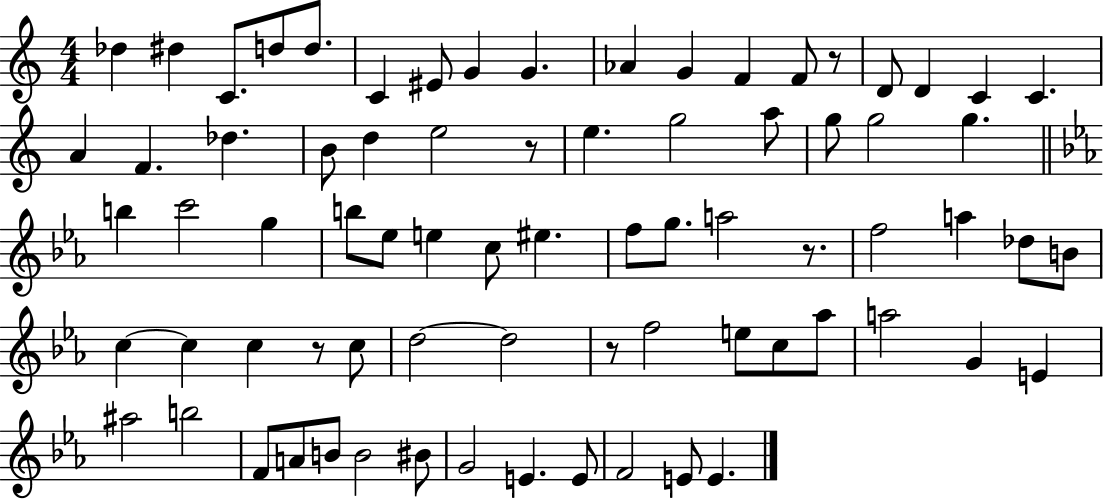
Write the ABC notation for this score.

X:1
T:
M:4/4
L:1/8
K:C
_d2 ^d2 C3/2 =d =d3/2 | C2 ^E G2 G3 | _A2 G2 F2 F z | D D2 C2 C3 |
A2 F3 _d3 | B d2 e4 z | e3 g4 a | g g4 g3 ||
K:Cm
=b2 c'4 g2 | =b e =e2 c ^e3 | f g3/2 =a4 z3/2 | f4 =a2 _d =B |
c2- c2 c2 z c | d4- d4 | z f4 =e c a | =a4 G2 =E2 |
^a4 =b4 | F =A =B =B4 ^B | G4 =E3 =E | F4 =E =E3 |]